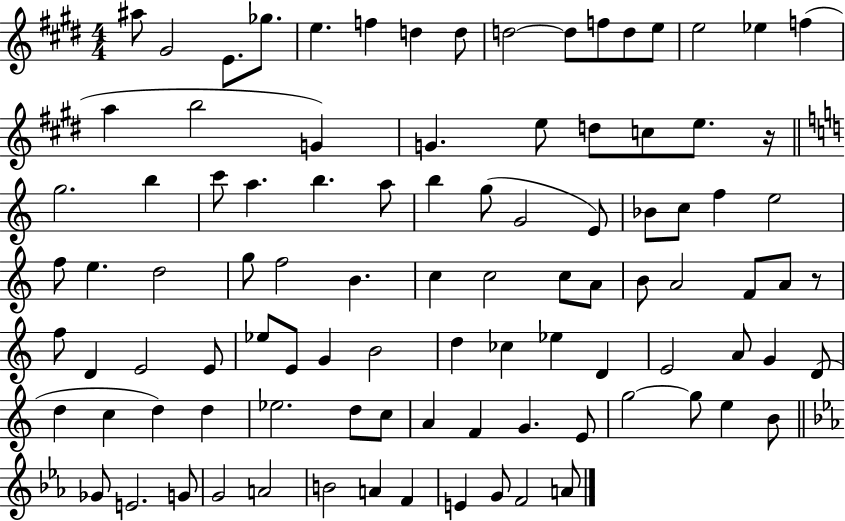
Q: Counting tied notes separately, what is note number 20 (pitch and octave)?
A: G4